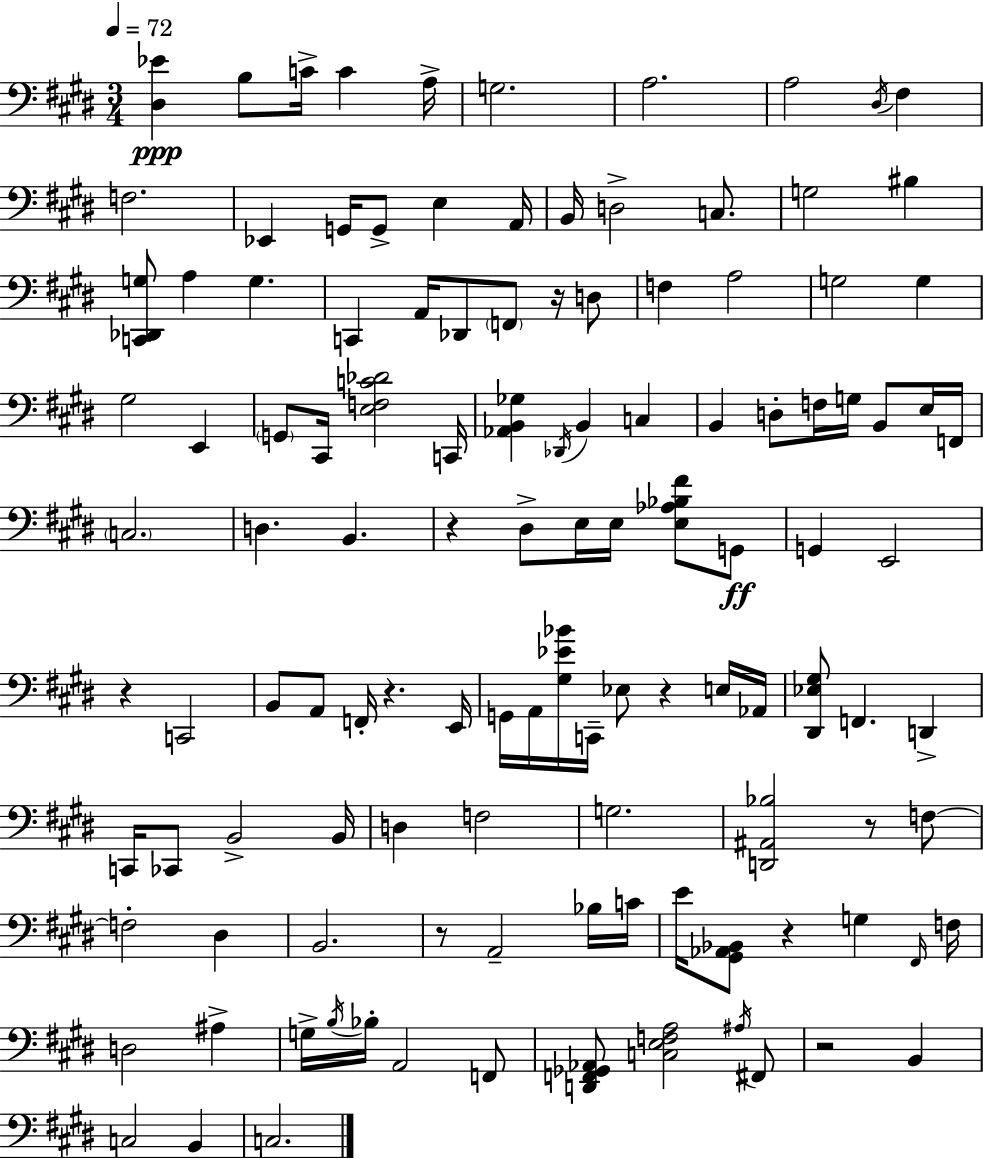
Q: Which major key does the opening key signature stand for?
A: E major